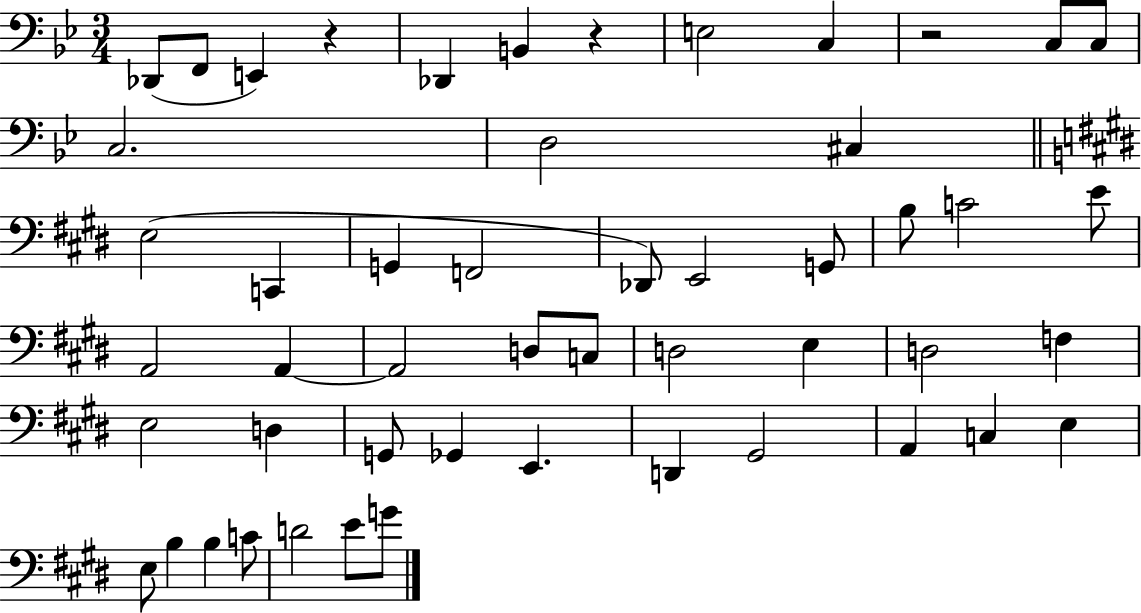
{
  \clef bass
  \numericTimeSignature
  \time 3/4
  \key bes \major
  des,8( f,8 e,4) r4 | des,4 b,4 r4 | e2 c4 | r2 c8 c8 | \break c2. | d2 cis4 | \bar "||" \break \key e \major e2( c,4 | g,4 f,2 | des,8) e,2 g,8 | b8 c'2 e'8 | \break a,2 a,4~ | a,2 d8 c8 | d2 e4 | d2 f4 | \break e2 d4 | g,8 ges,4 e,4. | d,4 gis,2 | a,4 c4 e4 | \break e8 b4 b4 c'8 | d'2 e'8 g'8 | \bar "|."
}